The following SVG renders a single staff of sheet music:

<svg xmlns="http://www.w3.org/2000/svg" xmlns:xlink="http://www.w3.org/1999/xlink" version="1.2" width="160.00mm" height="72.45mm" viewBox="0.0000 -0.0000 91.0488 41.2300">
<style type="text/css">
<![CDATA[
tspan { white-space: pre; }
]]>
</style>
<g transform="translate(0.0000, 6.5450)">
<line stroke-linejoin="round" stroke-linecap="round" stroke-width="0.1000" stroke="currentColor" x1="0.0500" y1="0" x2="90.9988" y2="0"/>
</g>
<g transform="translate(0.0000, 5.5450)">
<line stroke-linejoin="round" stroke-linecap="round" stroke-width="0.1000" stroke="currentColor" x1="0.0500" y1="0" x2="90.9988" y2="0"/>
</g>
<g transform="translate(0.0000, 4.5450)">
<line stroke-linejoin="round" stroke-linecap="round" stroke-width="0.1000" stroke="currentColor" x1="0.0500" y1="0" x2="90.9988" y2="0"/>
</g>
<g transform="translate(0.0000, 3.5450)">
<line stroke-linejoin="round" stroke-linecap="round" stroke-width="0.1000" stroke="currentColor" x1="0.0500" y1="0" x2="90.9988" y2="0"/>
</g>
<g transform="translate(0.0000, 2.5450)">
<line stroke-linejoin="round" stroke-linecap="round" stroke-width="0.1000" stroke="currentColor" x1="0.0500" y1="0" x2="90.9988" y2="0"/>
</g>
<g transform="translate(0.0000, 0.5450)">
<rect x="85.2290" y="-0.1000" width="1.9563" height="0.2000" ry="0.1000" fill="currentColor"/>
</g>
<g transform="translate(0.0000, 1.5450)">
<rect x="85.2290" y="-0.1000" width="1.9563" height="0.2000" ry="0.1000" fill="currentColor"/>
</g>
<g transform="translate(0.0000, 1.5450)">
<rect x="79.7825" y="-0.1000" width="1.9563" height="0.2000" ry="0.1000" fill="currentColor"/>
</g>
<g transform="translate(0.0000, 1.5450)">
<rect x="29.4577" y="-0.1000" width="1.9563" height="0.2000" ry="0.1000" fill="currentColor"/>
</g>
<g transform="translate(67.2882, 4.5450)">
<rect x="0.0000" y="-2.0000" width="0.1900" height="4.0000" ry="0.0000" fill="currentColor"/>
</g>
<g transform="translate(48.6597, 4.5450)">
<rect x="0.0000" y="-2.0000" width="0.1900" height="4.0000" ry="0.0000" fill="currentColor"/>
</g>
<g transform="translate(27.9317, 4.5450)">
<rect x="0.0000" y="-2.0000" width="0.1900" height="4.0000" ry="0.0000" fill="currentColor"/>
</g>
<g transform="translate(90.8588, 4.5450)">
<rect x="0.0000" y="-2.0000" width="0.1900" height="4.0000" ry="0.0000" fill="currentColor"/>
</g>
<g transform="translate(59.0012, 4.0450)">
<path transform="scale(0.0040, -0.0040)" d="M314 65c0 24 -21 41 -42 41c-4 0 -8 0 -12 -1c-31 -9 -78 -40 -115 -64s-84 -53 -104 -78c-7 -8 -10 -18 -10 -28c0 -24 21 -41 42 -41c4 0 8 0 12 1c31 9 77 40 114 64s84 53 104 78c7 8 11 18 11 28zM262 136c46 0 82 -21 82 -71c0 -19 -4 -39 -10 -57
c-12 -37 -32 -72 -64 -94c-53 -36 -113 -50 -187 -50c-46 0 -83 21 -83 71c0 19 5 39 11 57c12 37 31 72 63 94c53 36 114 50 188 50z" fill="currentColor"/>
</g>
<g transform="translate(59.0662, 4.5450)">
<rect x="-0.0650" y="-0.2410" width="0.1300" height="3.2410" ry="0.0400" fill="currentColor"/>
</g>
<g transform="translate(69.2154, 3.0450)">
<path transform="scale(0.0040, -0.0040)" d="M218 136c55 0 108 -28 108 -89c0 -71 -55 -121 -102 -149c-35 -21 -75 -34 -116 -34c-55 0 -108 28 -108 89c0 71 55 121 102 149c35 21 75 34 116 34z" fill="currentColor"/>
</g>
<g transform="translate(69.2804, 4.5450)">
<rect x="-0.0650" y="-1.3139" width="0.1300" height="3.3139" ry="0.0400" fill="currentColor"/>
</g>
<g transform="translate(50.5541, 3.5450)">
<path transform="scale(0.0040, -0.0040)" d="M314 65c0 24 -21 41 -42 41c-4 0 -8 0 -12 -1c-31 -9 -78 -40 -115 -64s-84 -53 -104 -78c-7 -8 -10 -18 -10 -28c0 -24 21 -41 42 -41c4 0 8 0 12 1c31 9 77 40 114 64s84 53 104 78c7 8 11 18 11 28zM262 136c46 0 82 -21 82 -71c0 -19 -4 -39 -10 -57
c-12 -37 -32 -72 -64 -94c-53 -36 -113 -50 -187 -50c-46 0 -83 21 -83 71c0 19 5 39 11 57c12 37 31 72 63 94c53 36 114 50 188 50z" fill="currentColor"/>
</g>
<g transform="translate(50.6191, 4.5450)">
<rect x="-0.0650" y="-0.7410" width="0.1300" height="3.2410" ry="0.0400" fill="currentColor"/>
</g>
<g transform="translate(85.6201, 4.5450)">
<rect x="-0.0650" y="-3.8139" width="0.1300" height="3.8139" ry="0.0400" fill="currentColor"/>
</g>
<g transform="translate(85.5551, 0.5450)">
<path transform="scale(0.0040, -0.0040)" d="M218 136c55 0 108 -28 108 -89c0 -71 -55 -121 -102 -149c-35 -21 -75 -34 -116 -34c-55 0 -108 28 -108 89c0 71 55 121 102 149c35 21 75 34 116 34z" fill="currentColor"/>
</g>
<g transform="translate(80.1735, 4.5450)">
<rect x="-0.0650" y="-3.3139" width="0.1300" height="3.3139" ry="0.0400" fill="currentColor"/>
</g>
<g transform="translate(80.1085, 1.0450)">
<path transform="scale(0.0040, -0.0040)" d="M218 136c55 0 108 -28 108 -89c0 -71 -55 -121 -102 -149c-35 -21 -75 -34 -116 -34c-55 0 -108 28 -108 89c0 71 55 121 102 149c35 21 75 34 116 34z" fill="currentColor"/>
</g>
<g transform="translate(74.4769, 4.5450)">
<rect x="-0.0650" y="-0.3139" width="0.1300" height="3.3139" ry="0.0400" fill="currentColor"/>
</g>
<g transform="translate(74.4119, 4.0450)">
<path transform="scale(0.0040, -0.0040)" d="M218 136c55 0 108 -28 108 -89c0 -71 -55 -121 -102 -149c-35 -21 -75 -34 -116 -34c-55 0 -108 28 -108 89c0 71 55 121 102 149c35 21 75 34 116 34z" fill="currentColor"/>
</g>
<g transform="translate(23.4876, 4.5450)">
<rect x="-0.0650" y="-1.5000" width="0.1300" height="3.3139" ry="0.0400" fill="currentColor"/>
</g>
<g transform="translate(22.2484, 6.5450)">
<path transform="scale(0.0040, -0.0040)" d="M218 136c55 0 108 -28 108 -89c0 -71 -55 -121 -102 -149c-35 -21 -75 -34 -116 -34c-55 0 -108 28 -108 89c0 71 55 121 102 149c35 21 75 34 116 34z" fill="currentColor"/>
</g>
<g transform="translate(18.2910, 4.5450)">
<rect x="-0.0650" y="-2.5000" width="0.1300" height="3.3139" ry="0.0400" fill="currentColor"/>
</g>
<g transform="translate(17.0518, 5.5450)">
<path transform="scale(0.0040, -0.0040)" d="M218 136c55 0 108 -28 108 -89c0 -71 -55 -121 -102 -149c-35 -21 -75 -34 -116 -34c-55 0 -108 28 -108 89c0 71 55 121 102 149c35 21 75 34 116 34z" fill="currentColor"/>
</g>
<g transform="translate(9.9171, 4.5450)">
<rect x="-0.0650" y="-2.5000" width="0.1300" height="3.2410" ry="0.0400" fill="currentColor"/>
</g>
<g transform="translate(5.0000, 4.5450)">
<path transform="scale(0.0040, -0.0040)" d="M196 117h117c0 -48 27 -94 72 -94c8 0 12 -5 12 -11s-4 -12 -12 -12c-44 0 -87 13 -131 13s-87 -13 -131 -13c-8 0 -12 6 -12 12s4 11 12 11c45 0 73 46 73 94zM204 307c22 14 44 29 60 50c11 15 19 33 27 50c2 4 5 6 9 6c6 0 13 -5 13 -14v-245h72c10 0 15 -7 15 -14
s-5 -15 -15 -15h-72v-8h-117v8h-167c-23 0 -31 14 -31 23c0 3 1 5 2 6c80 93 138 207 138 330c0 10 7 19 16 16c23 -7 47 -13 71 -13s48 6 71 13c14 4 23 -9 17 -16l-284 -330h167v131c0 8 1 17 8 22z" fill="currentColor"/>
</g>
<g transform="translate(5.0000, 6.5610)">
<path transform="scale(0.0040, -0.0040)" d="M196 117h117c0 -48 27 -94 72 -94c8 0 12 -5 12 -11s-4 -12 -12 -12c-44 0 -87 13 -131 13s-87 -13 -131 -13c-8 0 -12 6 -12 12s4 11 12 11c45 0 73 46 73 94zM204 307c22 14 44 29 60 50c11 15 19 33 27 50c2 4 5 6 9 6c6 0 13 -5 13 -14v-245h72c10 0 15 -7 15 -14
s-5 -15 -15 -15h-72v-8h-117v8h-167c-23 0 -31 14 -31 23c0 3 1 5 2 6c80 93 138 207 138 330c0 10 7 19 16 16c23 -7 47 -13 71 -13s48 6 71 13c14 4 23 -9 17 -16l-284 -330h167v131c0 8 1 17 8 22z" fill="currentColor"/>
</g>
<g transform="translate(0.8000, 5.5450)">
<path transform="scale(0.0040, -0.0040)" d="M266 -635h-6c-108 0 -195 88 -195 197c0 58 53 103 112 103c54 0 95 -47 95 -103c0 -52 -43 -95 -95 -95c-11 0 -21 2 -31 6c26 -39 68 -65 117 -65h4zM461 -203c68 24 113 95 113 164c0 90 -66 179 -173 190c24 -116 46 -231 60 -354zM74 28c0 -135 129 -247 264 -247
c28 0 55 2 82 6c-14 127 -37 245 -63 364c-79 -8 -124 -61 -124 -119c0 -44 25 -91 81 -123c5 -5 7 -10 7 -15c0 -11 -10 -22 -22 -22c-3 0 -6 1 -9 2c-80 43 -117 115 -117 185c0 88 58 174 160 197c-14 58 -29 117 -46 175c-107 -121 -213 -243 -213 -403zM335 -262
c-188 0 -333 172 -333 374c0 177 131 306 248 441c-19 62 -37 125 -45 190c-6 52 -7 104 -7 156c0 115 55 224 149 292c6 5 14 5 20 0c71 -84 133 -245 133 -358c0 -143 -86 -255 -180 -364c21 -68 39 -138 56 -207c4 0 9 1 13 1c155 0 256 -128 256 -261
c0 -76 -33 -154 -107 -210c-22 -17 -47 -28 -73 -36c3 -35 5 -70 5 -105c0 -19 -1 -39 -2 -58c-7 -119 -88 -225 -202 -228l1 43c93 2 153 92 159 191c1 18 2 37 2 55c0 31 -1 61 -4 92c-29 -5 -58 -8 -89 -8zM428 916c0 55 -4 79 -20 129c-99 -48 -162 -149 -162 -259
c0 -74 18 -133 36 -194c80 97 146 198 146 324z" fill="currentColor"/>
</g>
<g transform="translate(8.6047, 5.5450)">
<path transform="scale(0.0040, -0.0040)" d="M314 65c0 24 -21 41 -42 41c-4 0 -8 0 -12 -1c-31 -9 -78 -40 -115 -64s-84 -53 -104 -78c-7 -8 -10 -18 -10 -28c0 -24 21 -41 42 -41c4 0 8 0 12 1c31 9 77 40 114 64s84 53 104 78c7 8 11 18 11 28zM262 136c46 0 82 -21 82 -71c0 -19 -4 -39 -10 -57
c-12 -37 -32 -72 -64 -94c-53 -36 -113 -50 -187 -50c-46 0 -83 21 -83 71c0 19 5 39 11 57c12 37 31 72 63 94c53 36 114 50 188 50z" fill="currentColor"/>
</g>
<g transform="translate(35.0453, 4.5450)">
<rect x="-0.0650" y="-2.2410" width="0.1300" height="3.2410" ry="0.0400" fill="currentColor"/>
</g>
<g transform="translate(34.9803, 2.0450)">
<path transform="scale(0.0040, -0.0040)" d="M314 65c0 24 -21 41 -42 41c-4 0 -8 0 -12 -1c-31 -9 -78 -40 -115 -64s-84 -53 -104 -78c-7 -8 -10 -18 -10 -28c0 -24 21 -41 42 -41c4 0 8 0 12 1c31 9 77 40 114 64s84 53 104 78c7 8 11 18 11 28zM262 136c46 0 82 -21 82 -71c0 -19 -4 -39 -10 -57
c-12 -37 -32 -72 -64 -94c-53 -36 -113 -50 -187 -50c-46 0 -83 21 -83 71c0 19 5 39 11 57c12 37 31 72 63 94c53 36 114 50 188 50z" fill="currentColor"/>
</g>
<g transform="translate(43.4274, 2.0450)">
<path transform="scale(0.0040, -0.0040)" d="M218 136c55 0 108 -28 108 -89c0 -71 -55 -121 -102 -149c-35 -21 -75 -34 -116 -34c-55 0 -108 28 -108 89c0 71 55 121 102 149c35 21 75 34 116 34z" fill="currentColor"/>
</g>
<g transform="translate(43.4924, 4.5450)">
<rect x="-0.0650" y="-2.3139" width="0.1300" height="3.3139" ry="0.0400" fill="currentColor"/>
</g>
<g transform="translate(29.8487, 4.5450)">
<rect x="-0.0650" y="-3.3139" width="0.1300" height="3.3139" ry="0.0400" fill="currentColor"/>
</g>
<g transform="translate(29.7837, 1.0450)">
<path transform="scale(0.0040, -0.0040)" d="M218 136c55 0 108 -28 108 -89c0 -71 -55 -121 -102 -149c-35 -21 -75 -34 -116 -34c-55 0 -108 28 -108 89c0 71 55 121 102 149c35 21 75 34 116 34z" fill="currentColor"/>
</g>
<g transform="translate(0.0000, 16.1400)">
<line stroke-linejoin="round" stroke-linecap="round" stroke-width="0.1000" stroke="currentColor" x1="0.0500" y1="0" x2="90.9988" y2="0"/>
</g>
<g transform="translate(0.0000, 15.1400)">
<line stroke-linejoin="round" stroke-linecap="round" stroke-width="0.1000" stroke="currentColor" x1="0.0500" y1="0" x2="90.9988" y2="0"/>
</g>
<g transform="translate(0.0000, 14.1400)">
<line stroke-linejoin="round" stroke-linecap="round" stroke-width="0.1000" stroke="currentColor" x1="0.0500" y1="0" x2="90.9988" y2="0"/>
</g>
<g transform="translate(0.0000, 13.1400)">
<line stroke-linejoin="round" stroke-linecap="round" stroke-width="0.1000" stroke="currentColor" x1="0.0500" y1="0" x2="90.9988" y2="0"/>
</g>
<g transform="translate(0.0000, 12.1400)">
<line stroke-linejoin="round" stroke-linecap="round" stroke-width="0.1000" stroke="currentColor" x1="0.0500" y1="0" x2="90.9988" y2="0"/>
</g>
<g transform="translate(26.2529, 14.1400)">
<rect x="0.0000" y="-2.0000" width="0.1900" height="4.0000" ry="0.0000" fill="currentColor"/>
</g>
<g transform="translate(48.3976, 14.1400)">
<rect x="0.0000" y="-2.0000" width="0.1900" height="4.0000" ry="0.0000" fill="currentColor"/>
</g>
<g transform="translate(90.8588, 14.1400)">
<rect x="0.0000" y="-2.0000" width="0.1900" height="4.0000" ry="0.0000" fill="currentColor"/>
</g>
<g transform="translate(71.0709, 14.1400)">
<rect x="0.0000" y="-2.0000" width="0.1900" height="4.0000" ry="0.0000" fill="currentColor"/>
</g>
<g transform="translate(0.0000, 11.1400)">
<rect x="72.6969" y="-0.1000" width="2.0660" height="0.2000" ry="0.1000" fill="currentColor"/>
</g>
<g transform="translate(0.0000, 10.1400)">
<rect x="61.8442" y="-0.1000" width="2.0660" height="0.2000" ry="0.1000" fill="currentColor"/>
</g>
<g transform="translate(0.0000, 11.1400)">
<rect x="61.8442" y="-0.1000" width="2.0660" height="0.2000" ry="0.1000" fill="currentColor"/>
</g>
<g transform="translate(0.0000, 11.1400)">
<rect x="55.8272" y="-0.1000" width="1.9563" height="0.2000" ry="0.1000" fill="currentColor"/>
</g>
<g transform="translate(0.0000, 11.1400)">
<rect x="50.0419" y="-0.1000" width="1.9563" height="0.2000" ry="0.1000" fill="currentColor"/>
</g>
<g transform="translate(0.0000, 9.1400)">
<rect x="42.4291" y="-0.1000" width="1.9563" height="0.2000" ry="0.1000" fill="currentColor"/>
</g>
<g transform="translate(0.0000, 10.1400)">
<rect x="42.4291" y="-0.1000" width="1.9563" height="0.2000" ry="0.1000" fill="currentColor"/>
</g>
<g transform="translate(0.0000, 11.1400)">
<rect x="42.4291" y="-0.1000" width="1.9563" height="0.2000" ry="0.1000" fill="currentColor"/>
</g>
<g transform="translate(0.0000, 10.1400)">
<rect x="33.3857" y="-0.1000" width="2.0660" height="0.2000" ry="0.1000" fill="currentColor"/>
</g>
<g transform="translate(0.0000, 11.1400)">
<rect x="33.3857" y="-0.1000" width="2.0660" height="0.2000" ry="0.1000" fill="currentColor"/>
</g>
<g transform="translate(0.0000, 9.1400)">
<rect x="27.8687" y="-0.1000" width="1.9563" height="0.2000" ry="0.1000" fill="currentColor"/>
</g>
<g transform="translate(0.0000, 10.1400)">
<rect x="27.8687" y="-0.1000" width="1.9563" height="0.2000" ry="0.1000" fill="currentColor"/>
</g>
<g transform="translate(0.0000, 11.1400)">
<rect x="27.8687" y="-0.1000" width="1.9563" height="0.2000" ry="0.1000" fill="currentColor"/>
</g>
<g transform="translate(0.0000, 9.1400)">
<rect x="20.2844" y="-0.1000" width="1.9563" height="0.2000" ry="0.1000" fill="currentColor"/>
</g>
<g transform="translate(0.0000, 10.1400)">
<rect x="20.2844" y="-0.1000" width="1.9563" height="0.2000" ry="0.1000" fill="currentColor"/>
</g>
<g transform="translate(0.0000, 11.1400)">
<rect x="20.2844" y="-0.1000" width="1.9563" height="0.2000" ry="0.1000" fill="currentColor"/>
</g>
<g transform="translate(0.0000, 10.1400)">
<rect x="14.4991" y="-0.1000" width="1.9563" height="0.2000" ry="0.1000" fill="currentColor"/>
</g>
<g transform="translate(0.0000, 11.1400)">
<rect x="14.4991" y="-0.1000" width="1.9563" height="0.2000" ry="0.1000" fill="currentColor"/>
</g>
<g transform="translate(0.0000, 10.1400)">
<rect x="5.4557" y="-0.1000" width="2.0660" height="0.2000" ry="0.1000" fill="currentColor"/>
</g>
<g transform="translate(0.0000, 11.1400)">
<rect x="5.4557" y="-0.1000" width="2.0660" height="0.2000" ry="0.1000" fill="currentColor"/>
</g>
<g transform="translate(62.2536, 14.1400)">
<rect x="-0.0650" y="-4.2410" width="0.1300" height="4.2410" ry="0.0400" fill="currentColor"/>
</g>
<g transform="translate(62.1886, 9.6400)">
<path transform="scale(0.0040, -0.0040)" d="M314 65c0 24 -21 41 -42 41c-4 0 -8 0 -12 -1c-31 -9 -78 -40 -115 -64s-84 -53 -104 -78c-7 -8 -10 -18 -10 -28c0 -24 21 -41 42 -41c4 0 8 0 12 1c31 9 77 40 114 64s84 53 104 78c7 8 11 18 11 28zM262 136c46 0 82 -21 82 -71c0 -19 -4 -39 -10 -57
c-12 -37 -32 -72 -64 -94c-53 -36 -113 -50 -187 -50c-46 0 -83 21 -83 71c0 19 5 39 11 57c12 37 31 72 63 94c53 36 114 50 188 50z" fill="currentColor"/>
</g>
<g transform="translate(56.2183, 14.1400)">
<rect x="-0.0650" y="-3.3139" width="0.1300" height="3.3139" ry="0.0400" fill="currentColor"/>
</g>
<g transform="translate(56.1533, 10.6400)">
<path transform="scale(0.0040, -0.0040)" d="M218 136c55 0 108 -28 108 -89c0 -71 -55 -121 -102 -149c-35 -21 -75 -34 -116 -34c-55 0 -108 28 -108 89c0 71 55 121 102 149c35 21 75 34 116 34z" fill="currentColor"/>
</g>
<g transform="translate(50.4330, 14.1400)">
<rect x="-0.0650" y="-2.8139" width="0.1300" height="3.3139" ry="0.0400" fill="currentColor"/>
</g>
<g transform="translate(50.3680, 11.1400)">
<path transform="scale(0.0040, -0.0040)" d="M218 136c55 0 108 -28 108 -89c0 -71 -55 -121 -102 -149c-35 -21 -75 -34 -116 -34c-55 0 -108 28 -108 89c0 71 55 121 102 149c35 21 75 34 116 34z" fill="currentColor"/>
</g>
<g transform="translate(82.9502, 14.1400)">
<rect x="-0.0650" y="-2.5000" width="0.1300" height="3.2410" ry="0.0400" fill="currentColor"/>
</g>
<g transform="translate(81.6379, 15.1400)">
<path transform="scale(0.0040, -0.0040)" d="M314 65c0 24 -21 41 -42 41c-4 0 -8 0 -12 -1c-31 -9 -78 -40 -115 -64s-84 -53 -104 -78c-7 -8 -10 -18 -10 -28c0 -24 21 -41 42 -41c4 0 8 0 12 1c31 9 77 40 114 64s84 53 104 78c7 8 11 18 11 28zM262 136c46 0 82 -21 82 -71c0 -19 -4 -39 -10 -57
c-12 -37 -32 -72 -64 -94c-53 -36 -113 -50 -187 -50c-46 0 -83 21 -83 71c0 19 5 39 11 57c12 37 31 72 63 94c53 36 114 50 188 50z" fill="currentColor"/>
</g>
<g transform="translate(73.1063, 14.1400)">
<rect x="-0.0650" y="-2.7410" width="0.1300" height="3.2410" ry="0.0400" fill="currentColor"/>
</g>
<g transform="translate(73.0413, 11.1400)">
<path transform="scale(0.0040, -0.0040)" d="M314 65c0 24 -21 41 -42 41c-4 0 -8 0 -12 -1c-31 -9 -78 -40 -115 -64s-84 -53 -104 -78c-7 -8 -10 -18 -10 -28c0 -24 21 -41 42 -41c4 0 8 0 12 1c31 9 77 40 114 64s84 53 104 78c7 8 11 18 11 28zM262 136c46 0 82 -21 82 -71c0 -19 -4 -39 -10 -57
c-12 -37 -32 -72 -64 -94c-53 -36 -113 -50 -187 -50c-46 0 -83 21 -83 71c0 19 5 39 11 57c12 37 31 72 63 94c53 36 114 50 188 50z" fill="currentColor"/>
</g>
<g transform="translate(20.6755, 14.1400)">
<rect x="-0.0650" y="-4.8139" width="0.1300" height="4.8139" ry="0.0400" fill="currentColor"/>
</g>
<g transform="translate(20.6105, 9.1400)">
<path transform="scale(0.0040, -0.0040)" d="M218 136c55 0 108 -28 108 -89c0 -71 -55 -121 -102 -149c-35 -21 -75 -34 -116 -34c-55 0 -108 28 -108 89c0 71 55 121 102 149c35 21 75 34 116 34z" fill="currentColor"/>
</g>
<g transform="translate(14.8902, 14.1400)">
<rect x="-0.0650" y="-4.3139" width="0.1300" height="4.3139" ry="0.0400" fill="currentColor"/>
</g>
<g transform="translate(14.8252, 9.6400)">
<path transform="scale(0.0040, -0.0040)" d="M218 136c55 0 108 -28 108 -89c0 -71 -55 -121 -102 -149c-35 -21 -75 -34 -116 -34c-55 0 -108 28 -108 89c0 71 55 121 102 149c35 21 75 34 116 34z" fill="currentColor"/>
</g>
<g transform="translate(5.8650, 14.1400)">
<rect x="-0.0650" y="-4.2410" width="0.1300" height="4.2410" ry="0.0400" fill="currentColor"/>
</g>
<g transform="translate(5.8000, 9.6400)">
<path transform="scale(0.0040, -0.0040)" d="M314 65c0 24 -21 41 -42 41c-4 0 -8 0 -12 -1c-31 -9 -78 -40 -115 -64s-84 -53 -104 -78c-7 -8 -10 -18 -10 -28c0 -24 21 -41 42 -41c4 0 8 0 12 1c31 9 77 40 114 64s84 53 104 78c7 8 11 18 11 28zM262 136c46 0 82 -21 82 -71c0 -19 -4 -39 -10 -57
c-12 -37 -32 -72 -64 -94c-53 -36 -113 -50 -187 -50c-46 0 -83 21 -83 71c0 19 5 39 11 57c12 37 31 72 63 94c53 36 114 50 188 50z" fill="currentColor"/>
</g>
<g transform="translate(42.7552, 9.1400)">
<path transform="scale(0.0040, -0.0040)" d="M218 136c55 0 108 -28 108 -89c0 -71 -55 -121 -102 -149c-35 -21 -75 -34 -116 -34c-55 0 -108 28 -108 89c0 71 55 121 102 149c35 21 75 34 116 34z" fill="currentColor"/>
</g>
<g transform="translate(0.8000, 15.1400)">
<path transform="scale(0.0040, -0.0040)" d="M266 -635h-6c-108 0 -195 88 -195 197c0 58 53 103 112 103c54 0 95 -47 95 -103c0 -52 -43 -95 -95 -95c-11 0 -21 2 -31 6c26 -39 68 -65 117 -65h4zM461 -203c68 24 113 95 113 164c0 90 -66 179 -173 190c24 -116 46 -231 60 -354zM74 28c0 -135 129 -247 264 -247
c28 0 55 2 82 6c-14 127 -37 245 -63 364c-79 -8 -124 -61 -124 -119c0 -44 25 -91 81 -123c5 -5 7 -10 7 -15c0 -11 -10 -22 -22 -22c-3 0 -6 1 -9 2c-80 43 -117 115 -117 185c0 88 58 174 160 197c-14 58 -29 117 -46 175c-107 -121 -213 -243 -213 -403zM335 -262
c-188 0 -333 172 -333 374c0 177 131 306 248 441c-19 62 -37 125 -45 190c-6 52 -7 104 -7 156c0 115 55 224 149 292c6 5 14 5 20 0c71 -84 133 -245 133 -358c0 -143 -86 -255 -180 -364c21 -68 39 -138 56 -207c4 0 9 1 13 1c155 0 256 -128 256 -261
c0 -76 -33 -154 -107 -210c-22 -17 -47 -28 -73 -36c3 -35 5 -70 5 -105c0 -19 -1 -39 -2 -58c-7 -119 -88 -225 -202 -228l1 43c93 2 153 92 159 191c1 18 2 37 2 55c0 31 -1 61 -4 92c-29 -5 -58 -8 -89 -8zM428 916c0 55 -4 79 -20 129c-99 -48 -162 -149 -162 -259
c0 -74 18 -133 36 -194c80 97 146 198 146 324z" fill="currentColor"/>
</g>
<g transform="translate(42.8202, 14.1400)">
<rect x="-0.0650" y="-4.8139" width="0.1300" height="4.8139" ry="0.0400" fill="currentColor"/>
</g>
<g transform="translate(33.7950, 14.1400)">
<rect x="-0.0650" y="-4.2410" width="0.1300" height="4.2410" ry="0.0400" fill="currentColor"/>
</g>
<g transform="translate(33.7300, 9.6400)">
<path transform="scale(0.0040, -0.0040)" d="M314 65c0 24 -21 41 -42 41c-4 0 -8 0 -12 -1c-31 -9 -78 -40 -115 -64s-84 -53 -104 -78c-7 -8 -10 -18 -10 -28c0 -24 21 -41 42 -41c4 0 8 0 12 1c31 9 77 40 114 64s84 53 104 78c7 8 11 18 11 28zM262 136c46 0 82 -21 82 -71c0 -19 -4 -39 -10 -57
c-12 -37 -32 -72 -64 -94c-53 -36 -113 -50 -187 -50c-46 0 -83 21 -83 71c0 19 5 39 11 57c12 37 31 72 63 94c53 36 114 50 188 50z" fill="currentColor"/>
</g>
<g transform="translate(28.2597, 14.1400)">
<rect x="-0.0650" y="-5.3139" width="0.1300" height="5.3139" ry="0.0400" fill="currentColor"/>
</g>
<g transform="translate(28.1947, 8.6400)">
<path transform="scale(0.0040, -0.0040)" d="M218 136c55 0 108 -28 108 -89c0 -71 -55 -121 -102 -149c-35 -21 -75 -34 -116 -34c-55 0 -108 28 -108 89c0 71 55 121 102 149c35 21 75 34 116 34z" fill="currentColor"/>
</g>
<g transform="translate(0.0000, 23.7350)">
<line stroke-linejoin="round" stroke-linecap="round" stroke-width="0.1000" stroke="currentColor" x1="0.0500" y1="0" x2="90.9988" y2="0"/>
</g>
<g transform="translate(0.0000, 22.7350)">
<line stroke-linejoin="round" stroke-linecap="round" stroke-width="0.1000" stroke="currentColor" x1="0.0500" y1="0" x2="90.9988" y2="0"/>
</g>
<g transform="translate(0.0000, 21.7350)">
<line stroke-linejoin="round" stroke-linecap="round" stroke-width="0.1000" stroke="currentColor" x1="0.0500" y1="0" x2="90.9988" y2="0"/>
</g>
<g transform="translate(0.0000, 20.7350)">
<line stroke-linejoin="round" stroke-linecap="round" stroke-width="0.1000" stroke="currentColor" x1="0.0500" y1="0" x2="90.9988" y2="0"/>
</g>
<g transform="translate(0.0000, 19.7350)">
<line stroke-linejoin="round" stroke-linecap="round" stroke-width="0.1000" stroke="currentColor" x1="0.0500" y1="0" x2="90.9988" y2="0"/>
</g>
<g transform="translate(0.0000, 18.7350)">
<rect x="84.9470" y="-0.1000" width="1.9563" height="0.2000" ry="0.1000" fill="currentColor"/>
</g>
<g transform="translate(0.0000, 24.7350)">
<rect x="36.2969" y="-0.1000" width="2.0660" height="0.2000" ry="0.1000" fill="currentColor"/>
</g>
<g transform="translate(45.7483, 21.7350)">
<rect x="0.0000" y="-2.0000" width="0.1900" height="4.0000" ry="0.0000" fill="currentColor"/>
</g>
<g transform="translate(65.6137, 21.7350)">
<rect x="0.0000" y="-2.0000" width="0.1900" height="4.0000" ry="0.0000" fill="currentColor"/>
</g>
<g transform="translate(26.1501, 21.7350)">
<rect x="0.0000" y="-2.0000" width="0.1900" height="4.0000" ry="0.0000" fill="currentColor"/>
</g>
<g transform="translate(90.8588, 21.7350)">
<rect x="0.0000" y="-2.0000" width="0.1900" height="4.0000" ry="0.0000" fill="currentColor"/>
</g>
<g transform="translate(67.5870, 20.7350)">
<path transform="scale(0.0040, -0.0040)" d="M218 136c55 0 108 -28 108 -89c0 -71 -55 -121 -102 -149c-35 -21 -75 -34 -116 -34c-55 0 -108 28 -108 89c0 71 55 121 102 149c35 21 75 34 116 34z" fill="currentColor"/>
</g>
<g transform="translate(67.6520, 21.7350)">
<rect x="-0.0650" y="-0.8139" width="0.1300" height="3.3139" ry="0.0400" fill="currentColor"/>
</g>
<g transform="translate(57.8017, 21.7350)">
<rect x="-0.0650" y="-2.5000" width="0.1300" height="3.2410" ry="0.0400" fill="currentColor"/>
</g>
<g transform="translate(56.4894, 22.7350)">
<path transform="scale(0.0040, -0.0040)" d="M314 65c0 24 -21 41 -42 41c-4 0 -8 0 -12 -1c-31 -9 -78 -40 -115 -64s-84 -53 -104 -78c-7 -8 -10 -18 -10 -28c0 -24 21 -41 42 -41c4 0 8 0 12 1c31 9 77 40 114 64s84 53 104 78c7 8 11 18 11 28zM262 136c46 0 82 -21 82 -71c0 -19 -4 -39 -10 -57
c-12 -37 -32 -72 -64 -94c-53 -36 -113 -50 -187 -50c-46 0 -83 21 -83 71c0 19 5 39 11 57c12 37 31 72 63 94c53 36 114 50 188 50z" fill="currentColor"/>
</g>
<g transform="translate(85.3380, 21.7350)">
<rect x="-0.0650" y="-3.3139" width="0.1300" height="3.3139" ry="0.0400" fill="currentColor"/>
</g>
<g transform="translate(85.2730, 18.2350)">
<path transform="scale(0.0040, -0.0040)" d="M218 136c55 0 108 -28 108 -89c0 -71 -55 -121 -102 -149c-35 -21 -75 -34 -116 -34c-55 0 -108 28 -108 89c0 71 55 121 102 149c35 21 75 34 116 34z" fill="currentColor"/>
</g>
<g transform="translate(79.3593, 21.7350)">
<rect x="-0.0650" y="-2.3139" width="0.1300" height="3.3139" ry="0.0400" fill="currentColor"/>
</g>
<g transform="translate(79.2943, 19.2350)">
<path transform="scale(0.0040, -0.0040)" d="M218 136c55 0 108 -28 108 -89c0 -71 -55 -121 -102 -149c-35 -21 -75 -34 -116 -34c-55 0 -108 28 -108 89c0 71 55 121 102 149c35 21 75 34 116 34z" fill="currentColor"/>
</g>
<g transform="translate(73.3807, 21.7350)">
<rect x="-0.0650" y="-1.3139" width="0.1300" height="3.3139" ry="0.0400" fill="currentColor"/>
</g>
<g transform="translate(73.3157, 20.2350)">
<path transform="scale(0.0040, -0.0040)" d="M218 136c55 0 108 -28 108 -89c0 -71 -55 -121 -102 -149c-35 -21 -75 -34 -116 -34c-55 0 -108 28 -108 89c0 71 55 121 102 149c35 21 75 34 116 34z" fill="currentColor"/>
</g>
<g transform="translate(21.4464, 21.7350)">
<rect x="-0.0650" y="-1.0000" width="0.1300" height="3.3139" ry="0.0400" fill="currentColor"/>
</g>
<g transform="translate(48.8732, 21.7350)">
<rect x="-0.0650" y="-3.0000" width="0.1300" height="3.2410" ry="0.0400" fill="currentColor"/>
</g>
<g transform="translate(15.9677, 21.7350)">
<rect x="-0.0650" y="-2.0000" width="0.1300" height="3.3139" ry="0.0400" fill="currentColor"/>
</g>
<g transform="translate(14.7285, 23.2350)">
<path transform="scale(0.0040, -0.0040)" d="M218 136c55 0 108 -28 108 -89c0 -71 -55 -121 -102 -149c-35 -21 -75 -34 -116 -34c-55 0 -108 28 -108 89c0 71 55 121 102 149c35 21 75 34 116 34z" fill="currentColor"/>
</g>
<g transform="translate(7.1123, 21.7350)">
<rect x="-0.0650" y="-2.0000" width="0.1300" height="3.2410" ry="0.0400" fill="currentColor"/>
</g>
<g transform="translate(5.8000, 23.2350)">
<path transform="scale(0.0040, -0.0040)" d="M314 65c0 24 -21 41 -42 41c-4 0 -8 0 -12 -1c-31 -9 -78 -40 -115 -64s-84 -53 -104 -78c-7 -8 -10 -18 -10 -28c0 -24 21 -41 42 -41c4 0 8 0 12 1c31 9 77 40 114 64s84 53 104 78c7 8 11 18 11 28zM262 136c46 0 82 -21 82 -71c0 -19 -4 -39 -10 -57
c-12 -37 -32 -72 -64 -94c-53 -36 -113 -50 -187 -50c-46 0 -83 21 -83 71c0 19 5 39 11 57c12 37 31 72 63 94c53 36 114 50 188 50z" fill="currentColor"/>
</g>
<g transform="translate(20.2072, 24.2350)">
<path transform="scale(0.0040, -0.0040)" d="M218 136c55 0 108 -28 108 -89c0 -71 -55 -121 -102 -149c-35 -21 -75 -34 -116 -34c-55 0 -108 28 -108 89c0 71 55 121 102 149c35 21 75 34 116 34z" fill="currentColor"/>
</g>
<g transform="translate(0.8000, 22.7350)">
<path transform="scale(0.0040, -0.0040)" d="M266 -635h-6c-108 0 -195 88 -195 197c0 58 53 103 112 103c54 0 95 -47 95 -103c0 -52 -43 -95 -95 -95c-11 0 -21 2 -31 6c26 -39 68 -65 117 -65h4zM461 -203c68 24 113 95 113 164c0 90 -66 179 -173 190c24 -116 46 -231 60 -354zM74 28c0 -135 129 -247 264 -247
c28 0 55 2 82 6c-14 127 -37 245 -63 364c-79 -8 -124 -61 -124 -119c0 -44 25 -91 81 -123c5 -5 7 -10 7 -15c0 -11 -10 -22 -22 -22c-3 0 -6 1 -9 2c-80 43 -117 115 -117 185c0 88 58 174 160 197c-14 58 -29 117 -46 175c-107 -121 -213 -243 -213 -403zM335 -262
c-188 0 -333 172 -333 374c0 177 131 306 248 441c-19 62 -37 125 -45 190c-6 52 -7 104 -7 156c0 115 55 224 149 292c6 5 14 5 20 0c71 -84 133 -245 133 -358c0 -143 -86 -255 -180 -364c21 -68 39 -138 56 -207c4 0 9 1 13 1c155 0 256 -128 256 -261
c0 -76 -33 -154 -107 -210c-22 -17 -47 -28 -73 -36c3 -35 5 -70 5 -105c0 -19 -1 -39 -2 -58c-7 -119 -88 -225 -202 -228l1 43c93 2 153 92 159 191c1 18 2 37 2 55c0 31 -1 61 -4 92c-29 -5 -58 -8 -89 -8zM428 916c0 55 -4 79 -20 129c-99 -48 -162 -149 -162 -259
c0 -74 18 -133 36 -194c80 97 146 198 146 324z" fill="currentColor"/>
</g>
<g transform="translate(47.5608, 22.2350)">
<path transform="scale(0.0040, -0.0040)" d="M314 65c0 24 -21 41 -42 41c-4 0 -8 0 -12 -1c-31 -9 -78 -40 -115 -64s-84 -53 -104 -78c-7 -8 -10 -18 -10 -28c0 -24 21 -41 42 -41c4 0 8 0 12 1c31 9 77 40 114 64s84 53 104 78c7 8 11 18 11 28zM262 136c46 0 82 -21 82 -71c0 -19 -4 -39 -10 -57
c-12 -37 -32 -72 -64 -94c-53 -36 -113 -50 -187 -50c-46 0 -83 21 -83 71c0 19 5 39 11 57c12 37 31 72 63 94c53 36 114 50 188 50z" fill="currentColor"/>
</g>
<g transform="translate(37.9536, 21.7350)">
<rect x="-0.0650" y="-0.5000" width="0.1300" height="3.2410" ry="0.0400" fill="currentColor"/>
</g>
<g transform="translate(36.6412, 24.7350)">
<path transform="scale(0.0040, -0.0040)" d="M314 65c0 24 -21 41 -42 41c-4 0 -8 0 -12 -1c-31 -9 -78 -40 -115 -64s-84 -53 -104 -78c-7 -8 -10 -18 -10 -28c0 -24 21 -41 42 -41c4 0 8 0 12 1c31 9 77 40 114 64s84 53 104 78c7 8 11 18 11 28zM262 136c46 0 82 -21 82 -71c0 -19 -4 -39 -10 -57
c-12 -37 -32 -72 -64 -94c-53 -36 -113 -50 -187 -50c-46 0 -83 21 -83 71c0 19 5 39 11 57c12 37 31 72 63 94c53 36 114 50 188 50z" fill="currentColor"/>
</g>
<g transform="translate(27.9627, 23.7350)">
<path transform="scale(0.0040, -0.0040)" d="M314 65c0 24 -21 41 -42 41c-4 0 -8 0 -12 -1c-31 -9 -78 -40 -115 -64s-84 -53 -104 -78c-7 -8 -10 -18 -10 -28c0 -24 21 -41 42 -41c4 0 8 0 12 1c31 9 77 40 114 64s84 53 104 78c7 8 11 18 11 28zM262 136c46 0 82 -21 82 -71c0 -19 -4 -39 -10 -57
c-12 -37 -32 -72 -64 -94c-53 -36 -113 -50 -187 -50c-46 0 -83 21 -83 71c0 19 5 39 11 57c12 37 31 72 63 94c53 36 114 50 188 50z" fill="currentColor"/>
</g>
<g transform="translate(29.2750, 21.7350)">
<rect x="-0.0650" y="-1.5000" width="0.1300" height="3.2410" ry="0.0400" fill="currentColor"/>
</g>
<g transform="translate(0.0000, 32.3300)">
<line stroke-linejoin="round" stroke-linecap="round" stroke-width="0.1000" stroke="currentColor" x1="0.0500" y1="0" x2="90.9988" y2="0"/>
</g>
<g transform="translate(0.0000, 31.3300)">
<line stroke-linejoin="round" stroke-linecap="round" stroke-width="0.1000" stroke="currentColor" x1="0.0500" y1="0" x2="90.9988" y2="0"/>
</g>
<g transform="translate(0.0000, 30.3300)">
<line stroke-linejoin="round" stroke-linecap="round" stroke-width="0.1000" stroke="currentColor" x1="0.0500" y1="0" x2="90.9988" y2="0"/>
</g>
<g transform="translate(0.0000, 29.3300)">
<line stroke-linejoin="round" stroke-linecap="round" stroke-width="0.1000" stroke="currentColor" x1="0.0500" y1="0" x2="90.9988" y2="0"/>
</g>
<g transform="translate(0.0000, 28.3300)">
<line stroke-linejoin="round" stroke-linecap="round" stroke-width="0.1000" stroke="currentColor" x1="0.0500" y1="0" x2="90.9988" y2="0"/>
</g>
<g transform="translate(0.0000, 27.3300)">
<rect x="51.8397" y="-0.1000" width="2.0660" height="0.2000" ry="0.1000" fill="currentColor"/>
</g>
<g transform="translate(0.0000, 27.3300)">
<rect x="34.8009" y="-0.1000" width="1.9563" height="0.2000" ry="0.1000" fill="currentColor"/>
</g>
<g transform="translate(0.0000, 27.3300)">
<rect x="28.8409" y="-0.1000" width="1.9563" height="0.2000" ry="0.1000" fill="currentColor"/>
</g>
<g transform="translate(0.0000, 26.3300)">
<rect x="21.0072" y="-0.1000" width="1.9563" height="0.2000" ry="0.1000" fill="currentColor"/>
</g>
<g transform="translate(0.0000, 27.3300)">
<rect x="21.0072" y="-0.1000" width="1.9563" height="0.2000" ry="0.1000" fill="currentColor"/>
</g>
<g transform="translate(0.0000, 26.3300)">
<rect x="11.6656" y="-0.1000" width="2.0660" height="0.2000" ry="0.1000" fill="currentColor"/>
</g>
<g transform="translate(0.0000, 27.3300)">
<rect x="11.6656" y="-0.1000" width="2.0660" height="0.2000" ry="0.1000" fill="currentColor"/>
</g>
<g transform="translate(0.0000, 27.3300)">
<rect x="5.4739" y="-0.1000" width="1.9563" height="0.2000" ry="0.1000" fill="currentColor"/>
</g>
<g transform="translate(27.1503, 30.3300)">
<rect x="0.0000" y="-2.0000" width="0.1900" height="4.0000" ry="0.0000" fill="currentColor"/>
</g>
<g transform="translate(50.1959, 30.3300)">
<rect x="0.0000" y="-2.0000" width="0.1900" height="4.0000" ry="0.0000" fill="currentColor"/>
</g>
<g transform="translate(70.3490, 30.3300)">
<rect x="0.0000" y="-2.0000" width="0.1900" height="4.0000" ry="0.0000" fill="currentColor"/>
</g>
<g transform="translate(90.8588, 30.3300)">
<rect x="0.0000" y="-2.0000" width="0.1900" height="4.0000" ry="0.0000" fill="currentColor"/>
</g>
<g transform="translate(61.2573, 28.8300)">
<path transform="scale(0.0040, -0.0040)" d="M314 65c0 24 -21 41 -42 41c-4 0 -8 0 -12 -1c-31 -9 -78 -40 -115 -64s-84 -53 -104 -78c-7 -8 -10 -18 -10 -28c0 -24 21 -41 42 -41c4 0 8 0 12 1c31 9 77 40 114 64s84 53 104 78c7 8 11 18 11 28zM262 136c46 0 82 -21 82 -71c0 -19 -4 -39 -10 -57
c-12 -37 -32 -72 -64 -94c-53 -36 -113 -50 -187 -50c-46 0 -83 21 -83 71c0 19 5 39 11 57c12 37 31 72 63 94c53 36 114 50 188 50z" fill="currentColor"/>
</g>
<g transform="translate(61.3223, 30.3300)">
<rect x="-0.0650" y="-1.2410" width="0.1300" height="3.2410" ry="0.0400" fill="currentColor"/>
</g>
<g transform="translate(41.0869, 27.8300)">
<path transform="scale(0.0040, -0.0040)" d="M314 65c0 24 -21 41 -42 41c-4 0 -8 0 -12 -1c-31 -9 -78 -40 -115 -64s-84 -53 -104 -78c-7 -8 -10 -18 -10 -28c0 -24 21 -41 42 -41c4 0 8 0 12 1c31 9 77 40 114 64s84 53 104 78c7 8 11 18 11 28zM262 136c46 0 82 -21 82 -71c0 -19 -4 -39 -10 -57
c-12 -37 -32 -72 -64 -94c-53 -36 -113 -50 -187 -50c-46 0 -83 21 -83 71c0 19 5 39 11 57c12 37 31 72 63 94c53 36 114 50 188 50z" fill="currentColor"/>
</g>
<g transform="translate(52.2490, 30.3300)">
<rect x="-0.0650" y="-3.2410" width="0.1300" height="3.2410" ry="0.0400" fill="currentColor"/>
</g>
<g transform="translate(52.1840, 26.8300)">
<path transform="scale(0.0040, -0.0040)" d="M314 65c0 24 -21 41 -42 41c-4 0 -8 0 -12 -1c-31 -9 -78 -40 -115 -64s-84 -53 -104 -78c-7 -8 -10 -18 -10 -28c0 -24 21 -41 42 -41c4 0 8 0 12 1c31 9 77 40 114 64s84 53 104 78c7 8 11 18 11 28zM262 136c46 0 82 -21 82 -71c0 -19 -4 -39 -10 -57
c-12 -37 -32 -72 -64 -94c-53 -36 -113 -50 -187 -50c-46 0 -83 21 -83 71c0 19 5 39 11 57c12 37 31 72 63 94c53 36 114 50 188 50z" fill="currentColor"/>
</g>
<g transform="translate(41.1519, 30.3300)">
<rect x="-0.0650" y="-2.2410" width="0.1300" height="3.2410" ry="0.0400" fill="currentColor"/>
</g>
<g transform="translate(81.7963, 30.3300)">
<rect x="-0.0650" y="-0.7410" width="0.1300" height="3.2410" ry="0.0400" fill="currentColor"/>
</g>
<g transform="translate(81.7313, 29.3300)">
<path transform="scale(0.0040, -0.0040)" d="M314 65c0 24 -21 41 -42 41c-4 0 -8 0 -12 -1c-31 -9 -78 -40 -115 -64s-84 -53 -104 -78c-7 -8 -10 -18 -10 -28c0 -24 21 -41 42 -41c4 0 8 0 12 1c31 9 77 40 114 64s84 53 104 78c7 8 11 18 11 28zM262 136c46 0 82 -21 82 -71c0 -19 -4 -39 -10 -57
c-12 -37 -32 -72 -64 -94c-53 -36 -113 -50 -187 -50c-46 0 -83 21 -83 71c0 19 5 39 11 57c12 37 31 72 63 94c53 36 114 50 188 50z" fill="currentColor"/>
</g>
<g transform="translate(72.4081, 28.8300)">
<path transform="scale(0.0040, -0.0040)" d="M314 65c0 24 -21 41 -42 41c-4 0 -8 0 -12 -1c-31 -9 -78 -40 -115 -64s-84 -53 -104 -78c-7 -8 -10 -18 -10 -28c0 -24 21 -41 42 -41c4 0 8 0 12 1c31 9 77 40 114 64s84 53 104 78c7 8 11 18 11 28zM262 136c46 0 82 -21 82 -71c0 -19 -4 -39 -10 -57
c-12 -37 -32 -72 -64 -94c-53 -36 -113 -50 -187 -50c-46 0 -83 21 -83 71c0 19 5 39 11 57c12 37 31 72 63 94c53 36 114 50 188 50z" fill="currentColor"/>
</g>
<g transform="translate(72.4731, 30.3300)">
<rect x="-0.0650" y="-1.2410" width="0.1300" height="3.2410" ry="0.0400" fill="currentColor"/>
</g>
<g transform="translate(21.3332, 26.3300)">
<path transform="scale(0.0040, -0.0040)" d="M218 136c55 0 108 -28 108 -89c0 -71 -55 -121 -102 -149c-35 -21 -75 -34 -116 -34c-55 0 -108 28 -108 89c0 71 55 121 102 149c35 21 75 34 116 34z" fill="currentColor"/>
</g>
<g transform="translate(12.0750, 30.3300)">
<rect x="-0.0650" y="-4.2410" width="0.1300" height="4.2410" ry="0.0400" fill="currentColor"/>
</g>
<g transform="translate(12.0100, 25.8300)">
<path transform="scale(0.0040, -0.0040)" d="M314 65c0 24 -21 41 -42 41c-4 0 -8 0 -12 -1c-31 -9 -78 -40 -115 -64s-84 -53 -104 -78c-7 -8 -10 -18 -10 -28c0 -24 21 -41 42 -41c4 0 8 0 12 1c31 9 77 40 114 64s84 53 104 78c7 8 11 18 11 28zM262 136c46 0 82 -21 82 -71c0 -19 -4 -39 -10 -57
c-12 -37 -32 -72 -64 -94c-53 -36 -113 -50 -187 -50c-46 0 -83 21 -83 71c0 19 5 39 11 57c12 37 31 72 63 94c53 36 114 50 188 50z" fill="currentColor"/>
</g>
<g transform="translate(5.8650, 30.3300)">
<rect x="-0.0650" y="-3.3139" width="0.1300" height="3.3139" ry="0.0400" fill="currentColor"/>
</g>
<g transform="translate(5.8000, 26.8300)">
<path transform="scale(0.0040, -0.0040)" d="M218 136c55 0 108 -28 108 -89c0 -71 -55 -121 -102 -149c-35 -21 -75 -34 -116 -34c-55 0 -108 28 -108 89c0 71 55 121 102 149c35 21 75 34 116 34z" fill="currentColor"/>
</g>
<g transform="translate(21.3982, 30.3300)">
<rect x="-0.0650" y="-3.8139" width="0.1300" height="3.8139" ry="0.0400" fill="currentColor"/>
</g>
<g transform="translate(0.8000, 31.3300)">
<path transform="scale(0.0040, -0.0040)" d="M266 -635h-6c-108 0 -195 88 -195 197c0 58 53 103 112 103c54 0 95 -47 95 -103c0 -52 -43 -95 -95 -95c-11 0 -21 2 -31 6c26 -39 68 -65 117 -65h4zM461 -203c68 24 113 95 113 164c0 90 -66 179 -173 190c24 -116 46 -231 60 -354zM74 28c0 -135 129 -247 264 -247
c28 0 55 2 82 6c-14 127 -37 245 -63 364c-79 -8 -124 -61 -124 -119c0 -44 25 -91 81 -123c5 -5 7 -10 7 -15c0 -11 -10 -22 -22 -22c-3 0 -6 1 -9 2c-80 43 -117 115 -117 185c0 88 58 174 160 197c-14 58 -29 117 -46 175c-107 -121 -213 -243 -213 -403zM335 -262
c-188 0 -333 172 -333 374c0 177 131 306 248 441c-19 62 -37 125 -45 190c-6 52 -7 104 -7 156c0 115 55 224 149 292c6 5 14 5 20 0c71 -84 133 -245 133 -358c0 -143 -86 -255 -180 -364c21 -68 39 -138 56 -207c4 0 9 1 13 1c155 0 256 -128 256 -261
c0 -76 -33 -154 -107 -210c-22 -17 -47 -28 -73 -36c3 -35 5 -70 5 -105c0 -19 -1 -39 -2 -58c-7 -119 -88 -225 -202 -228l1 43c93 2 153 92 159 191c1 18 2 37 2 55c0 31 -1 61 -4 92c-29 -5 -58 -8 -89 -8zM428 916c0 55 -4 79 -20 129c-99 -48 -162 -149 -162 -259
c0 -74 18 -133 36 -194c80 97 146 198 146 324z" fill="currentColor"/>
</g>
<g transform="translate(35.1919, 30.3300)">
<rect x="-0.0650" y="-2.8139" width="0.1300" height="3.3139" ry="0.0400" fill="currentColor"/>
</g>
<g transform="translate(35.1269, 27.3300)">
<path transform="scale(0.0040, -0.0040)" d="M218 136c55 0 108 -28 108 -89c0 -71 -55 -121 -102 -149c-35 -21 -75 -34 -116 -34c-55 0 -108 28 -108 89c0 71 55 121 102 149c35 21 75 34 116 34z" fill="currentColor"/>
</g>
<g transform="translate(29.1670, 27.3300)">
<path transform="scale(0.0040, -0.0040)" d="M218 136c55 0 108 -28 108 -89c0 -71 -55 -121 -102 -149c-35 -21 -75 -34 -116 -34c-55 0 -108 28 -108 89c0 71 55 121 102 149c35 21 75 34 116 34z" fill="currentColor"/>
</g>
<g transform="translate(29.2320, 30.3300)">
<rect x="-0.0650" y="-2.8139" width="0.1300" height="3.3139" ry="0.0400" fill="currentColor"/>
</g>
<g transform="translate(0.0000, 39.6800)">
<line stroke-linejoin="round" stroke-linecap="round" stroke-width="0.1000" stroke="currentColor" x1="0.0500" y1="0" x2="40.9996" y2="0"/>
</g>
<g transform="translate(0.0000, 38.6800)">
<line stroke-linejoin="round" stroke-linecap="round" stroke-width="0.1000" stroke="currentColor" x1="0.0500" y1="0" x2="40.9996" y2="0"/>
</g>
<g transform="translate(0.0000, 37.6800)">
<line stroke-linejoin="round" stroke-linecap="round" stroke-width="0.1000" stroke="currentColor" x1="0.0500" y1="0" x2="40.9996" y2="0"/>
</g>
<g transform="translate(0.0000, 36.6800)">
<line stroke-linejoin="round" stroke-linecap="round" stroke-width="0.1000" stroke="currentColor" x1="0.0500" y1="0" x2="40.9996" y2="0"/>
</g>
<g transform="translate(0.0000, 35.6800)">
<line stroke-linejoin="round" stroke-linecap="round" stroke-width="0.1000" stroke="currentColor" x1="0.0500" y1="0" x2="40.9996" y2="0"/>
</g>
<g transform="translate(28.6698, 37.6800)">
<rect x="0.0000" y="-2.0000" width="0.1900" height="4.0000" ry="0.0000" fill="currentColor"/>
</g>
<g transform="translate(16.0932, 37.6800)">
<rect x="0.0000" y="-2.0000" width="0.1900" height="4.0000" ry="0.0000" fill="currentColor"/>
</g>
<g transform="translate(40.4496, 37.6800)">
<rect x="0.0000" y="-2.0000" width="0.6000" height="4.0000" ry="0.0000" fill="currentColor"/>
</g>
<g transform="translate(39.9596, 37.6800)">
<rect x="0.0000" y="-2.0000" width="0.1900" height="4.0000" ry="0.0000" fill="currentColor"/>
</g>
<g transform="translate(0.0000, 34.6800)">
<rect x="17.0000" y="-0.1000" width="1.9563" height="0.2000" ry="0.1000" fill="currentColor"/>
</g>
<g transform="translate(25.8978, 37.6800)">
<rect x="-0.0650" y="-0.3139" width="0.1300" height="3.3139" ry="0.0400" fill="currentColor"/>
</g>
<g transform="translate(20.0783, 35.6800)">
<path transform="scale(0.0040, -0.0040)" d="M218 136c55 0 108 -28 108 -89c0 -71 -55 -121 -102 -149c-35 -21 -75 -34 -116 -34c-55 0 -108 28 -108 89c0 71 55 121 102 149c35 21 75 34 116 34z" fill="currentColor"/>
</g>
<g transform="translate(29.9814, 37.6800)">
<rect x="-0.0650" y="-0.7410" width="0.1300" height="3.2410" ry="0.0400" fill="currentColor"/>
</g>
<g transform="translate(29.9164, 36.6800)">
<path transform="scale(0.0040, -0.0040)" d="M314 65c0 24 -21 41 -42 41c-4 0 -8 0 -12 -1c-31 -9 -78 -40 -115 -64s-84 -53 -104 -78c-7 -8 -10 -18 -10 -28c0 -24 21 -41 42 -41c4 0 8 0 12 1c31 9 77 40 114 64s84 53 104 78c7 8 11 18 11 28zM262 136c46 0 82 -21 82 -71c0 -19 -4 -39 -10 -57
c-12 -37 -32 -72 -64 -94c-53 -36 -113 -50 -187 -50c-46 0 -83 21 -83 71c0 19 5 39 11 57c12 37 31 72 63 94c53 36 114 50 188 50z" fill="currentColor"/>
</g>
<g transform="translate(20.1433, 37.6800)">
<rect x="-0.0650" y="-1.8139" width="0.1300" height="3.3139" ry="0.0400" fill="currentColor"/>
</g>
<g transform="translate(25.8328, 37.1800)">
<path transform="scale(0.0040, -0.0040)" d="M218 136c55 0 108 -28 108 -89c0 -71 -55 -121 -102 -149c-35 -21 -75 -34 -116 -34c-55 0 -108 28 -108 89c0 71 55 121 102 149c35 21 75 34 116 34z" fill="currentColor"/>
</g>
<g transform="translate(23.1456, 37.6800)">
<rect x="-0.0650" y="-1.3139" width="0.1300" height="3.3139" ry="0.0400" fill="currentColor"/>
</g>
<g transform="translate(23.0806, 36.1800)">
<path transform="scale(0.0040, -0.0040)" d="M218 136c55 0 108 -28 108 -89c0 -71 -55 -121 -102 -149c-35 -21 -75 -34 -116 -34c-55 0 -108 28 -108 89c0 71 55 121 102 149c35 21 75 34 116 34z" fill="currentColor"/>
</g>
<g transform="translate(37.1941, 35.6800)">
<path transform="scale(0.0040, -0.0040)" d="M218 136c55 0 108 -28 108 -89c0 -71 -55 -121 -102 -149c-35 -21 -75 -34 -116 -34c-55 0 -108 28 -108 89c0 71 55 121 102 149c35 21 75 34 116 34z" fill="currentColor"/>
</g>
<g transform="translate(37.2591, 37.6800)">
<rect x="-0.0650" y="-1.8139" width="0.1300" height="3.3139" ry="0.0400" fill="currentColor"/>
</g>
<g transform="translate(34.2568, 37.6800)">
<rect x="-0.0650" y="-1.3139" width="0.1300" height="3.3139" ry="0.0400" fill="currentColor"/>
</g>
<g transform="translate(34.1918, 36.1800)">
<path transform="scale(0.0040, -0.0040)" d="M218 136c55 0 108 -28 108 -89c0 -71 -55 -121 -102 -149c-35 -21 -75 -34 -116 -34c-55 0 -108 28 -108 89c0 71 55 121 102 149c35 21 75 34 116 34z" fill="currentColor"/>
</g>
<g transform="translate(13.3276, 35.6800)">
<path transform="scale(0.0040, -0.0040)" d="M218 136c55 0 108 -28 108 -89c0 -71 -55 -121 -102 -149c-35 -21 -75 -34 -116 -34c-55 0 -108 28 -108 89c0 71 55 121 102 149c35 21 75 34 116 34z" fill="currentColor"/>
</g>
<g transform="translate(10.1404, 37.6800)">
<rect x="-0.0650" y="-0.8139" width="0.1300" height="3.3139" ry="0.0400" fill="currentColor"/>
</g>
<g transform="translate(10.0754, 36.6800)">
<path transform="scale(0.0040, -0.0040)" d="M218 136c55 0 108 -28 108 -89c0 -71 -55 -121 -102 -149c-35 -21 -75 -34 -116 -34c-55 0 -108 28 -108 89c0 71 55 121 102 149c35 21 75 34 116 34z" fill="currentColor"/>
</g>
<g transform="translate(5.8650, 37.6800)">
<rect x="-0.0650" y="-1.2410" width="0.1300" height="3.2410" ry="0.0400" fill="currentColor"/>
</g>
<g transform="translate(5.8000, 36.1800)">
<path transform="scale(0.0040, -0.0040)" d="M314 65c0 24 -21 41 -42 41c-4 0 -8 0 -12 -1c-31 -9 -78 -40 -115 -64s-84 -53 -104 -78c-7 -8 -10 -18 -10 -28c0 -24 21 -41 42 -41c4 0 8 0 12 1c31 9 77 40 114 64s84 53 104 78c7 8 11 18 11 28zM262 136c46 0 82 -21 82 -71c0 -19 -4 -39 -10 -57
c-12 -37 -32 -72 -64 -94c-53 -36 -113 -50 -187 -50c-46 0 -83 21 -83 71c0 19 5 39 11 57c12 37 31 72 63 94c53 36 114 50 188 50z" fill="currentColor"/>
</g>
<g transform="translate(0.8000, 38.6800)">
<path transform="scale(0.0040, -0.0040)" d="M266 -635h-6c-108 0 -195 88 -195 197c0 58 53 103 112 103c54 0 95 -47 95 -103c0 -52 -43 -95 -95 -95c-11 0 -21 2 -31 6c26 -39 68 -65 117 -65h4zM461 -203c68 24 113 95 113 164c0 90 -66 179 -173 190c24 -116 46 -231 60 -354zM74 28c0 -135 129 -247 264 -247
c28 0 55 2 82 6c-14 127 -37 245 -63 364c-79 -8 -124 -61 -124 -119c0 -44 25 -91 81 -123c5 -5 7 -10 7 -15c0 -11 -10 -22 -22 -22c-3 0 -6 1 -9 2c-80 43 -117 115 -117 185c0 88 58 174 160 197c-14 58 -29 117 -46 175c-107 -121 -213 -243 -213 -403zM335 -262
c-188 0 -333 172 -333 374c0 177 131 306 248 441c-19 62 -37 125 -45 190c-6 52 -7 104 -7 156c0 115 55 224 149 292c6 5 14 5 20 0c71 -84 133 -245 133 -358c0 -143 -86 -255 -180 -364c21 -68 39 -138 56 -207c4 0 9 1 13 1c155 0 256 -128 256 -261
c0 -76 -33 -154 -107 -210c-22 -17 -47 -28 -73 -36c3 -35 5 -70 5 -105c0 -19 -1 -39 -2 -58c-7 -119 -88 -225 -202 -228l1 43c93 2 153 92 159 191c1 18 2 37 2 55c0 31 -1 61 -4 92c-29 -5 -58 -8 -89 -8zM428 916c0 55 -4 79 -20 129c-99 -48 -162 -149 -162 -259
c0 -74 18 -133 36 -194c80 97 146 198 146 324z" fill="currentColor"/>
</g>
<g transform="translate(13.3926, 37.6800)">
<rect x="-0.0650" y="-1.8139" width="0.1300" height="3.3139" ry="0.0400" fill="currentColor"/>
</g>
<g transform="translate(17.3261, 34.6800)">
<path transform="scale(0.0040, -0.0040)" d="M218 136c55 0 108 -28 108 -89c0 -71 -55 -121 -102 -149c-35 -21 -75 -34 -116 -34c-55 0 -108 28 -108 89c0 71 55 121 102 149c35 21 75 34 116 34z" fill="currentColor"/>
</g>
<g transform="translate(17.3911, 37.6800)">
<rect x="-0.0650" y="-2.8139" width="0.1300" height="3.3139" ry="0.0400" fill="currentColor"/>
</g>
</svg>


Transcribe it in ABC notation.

X:1
T:
M:4/4
L:1/8
K:C
G4 G2 E2 | b2 g4 g2 | d4 c4 | e2 c2 b2 c'2 |
d'4 d'2 e'2 | f'2 d'4 e'2 | a2 b2 d'4 | a4 G4 |
F4 F2 D2 | E4 C4 | A4 G4 | d2 e2 g2 b2 |
b2 d'4 c'2 | a2 a2 g4 | b4 e4 | e4 d4 |
e4 d2 f2 | a2 f2 e2 c2 | d4 e2 f2 |]